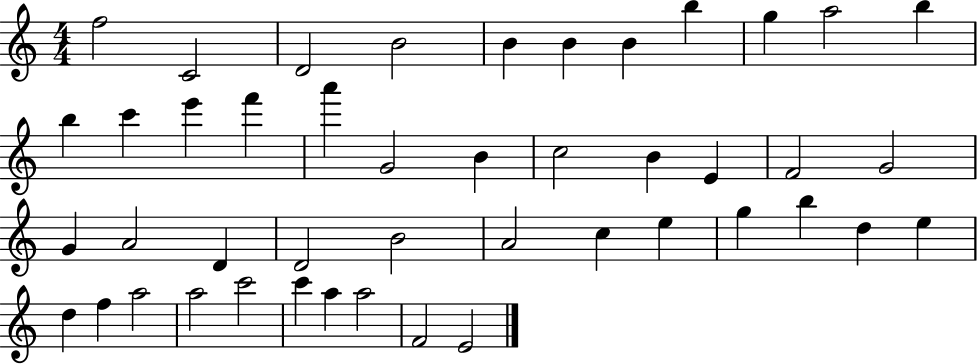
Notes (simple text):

F5/h C4/h D4/h B4/h B4/q B4/q B4/q B5/q G5/q A5/h B5/q B5/q C6/q E6/q F6/q A6/q G4/h B4/q C5/h B4/q E4/q F4/h G4/h G4/q A4/h D4/q D4/h B4/h A4/h C5/q E5/q G5/q B5/q D5/q E5/q D5/q F5/q A5/h A5/h C6/h C6/q A5/q A5/h F4/h E4/h